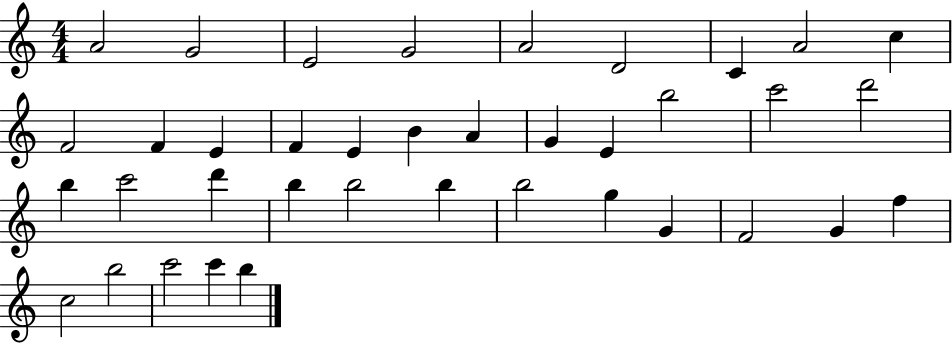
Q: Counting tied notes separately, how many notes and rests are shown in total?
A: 38